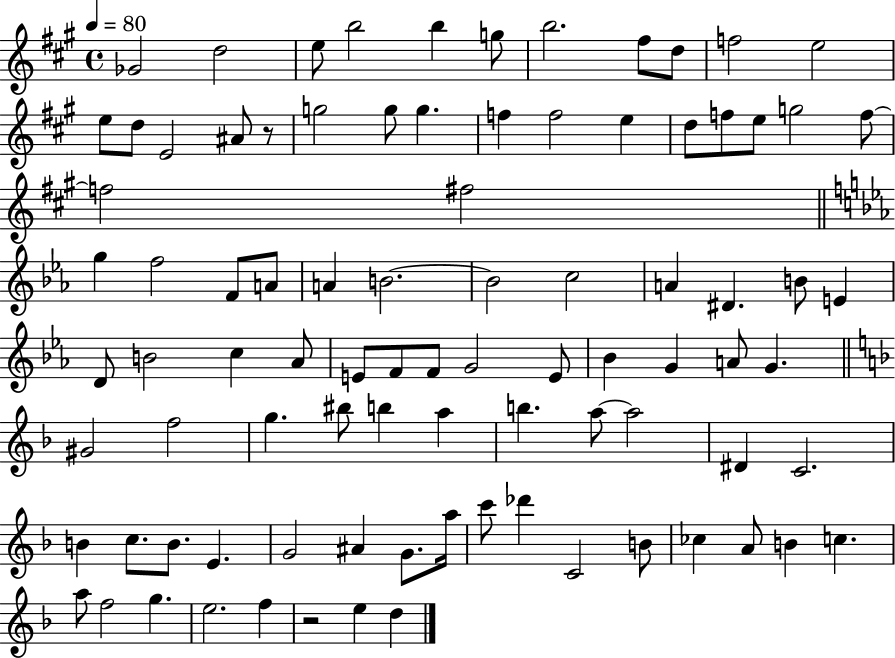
{
  \clef treble
  \time 4/4
  \defaultTimeSignature
  \key a \major
  \tempo 4 = 80
  ges'2 d''2 | e''8 b''2 b''4 g''8 | b''2. fis''8 d''8 | f''2 e''2 | \break e''8 d''8 e'2 ais'8 r8 | g''2 g''8 g''4. | f''4 f''2 e''4 | d''8 f''8 e''8 g''2 f''8~ | \break f''2 fis''2 | \bar "||" \break \key c \minor g''4 f''2 f'8 a'8 | a'4 b'2.~ | b'2 c''2 | a'4 dis'4. b'8 e'4 | \break d'8 b'2 c''4 aes'8 | e'8 f'8 f'8 g'2 e'8 | bes'4 g'4 a'8 g'4. | \bar "||" \break \key f \major gis'2 f''2 | g''4. bis''8 b''4 a''4 | b''4. a''8~ a''2 | dis'4 c'2. | \break b'4 c''8. b'8. e'4. | g'2 ais'4 g'8. a''16 | c'''8 des'''4 c'2 b'8 | ces''4 a'8 b'4 c''4. | \break a''8 f''2 g''4. | e''2. f''4 | r2 e''4 d''4 | \bar "|."
}